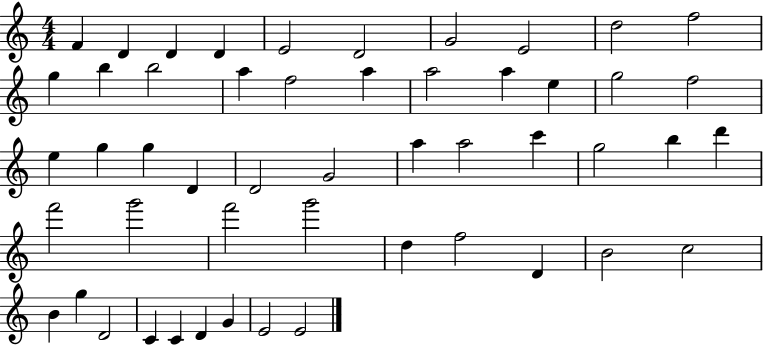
F4/q D4/q D4/q D4/q E4/h D4/h G4/h E4/h D5/h F5/h G5/q B5/q B5/h A5/q F5/h A5/q A5/h A5/q E5/q G5/h F5/h E5/q G5/q G5/q D4/q D4/h G4/h A5/q A5/h C6/q G5/h B5/q D6/q F6/h G6/h F6/h G6/h D5/q F5/h D4/q B4/h C5/h B4/q G5/q D4/h C4/q C4/q D4/q G4/q E4/h E4/h